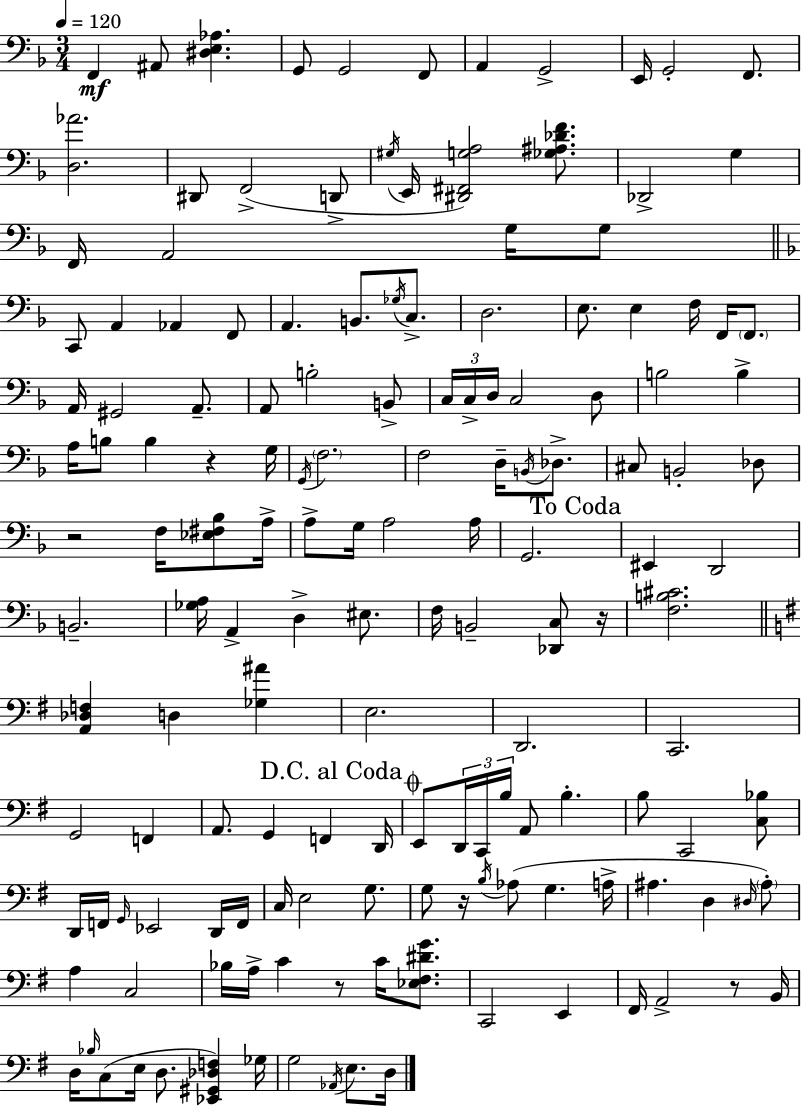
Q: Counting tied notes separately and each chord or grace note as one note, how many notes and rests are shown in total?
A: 152